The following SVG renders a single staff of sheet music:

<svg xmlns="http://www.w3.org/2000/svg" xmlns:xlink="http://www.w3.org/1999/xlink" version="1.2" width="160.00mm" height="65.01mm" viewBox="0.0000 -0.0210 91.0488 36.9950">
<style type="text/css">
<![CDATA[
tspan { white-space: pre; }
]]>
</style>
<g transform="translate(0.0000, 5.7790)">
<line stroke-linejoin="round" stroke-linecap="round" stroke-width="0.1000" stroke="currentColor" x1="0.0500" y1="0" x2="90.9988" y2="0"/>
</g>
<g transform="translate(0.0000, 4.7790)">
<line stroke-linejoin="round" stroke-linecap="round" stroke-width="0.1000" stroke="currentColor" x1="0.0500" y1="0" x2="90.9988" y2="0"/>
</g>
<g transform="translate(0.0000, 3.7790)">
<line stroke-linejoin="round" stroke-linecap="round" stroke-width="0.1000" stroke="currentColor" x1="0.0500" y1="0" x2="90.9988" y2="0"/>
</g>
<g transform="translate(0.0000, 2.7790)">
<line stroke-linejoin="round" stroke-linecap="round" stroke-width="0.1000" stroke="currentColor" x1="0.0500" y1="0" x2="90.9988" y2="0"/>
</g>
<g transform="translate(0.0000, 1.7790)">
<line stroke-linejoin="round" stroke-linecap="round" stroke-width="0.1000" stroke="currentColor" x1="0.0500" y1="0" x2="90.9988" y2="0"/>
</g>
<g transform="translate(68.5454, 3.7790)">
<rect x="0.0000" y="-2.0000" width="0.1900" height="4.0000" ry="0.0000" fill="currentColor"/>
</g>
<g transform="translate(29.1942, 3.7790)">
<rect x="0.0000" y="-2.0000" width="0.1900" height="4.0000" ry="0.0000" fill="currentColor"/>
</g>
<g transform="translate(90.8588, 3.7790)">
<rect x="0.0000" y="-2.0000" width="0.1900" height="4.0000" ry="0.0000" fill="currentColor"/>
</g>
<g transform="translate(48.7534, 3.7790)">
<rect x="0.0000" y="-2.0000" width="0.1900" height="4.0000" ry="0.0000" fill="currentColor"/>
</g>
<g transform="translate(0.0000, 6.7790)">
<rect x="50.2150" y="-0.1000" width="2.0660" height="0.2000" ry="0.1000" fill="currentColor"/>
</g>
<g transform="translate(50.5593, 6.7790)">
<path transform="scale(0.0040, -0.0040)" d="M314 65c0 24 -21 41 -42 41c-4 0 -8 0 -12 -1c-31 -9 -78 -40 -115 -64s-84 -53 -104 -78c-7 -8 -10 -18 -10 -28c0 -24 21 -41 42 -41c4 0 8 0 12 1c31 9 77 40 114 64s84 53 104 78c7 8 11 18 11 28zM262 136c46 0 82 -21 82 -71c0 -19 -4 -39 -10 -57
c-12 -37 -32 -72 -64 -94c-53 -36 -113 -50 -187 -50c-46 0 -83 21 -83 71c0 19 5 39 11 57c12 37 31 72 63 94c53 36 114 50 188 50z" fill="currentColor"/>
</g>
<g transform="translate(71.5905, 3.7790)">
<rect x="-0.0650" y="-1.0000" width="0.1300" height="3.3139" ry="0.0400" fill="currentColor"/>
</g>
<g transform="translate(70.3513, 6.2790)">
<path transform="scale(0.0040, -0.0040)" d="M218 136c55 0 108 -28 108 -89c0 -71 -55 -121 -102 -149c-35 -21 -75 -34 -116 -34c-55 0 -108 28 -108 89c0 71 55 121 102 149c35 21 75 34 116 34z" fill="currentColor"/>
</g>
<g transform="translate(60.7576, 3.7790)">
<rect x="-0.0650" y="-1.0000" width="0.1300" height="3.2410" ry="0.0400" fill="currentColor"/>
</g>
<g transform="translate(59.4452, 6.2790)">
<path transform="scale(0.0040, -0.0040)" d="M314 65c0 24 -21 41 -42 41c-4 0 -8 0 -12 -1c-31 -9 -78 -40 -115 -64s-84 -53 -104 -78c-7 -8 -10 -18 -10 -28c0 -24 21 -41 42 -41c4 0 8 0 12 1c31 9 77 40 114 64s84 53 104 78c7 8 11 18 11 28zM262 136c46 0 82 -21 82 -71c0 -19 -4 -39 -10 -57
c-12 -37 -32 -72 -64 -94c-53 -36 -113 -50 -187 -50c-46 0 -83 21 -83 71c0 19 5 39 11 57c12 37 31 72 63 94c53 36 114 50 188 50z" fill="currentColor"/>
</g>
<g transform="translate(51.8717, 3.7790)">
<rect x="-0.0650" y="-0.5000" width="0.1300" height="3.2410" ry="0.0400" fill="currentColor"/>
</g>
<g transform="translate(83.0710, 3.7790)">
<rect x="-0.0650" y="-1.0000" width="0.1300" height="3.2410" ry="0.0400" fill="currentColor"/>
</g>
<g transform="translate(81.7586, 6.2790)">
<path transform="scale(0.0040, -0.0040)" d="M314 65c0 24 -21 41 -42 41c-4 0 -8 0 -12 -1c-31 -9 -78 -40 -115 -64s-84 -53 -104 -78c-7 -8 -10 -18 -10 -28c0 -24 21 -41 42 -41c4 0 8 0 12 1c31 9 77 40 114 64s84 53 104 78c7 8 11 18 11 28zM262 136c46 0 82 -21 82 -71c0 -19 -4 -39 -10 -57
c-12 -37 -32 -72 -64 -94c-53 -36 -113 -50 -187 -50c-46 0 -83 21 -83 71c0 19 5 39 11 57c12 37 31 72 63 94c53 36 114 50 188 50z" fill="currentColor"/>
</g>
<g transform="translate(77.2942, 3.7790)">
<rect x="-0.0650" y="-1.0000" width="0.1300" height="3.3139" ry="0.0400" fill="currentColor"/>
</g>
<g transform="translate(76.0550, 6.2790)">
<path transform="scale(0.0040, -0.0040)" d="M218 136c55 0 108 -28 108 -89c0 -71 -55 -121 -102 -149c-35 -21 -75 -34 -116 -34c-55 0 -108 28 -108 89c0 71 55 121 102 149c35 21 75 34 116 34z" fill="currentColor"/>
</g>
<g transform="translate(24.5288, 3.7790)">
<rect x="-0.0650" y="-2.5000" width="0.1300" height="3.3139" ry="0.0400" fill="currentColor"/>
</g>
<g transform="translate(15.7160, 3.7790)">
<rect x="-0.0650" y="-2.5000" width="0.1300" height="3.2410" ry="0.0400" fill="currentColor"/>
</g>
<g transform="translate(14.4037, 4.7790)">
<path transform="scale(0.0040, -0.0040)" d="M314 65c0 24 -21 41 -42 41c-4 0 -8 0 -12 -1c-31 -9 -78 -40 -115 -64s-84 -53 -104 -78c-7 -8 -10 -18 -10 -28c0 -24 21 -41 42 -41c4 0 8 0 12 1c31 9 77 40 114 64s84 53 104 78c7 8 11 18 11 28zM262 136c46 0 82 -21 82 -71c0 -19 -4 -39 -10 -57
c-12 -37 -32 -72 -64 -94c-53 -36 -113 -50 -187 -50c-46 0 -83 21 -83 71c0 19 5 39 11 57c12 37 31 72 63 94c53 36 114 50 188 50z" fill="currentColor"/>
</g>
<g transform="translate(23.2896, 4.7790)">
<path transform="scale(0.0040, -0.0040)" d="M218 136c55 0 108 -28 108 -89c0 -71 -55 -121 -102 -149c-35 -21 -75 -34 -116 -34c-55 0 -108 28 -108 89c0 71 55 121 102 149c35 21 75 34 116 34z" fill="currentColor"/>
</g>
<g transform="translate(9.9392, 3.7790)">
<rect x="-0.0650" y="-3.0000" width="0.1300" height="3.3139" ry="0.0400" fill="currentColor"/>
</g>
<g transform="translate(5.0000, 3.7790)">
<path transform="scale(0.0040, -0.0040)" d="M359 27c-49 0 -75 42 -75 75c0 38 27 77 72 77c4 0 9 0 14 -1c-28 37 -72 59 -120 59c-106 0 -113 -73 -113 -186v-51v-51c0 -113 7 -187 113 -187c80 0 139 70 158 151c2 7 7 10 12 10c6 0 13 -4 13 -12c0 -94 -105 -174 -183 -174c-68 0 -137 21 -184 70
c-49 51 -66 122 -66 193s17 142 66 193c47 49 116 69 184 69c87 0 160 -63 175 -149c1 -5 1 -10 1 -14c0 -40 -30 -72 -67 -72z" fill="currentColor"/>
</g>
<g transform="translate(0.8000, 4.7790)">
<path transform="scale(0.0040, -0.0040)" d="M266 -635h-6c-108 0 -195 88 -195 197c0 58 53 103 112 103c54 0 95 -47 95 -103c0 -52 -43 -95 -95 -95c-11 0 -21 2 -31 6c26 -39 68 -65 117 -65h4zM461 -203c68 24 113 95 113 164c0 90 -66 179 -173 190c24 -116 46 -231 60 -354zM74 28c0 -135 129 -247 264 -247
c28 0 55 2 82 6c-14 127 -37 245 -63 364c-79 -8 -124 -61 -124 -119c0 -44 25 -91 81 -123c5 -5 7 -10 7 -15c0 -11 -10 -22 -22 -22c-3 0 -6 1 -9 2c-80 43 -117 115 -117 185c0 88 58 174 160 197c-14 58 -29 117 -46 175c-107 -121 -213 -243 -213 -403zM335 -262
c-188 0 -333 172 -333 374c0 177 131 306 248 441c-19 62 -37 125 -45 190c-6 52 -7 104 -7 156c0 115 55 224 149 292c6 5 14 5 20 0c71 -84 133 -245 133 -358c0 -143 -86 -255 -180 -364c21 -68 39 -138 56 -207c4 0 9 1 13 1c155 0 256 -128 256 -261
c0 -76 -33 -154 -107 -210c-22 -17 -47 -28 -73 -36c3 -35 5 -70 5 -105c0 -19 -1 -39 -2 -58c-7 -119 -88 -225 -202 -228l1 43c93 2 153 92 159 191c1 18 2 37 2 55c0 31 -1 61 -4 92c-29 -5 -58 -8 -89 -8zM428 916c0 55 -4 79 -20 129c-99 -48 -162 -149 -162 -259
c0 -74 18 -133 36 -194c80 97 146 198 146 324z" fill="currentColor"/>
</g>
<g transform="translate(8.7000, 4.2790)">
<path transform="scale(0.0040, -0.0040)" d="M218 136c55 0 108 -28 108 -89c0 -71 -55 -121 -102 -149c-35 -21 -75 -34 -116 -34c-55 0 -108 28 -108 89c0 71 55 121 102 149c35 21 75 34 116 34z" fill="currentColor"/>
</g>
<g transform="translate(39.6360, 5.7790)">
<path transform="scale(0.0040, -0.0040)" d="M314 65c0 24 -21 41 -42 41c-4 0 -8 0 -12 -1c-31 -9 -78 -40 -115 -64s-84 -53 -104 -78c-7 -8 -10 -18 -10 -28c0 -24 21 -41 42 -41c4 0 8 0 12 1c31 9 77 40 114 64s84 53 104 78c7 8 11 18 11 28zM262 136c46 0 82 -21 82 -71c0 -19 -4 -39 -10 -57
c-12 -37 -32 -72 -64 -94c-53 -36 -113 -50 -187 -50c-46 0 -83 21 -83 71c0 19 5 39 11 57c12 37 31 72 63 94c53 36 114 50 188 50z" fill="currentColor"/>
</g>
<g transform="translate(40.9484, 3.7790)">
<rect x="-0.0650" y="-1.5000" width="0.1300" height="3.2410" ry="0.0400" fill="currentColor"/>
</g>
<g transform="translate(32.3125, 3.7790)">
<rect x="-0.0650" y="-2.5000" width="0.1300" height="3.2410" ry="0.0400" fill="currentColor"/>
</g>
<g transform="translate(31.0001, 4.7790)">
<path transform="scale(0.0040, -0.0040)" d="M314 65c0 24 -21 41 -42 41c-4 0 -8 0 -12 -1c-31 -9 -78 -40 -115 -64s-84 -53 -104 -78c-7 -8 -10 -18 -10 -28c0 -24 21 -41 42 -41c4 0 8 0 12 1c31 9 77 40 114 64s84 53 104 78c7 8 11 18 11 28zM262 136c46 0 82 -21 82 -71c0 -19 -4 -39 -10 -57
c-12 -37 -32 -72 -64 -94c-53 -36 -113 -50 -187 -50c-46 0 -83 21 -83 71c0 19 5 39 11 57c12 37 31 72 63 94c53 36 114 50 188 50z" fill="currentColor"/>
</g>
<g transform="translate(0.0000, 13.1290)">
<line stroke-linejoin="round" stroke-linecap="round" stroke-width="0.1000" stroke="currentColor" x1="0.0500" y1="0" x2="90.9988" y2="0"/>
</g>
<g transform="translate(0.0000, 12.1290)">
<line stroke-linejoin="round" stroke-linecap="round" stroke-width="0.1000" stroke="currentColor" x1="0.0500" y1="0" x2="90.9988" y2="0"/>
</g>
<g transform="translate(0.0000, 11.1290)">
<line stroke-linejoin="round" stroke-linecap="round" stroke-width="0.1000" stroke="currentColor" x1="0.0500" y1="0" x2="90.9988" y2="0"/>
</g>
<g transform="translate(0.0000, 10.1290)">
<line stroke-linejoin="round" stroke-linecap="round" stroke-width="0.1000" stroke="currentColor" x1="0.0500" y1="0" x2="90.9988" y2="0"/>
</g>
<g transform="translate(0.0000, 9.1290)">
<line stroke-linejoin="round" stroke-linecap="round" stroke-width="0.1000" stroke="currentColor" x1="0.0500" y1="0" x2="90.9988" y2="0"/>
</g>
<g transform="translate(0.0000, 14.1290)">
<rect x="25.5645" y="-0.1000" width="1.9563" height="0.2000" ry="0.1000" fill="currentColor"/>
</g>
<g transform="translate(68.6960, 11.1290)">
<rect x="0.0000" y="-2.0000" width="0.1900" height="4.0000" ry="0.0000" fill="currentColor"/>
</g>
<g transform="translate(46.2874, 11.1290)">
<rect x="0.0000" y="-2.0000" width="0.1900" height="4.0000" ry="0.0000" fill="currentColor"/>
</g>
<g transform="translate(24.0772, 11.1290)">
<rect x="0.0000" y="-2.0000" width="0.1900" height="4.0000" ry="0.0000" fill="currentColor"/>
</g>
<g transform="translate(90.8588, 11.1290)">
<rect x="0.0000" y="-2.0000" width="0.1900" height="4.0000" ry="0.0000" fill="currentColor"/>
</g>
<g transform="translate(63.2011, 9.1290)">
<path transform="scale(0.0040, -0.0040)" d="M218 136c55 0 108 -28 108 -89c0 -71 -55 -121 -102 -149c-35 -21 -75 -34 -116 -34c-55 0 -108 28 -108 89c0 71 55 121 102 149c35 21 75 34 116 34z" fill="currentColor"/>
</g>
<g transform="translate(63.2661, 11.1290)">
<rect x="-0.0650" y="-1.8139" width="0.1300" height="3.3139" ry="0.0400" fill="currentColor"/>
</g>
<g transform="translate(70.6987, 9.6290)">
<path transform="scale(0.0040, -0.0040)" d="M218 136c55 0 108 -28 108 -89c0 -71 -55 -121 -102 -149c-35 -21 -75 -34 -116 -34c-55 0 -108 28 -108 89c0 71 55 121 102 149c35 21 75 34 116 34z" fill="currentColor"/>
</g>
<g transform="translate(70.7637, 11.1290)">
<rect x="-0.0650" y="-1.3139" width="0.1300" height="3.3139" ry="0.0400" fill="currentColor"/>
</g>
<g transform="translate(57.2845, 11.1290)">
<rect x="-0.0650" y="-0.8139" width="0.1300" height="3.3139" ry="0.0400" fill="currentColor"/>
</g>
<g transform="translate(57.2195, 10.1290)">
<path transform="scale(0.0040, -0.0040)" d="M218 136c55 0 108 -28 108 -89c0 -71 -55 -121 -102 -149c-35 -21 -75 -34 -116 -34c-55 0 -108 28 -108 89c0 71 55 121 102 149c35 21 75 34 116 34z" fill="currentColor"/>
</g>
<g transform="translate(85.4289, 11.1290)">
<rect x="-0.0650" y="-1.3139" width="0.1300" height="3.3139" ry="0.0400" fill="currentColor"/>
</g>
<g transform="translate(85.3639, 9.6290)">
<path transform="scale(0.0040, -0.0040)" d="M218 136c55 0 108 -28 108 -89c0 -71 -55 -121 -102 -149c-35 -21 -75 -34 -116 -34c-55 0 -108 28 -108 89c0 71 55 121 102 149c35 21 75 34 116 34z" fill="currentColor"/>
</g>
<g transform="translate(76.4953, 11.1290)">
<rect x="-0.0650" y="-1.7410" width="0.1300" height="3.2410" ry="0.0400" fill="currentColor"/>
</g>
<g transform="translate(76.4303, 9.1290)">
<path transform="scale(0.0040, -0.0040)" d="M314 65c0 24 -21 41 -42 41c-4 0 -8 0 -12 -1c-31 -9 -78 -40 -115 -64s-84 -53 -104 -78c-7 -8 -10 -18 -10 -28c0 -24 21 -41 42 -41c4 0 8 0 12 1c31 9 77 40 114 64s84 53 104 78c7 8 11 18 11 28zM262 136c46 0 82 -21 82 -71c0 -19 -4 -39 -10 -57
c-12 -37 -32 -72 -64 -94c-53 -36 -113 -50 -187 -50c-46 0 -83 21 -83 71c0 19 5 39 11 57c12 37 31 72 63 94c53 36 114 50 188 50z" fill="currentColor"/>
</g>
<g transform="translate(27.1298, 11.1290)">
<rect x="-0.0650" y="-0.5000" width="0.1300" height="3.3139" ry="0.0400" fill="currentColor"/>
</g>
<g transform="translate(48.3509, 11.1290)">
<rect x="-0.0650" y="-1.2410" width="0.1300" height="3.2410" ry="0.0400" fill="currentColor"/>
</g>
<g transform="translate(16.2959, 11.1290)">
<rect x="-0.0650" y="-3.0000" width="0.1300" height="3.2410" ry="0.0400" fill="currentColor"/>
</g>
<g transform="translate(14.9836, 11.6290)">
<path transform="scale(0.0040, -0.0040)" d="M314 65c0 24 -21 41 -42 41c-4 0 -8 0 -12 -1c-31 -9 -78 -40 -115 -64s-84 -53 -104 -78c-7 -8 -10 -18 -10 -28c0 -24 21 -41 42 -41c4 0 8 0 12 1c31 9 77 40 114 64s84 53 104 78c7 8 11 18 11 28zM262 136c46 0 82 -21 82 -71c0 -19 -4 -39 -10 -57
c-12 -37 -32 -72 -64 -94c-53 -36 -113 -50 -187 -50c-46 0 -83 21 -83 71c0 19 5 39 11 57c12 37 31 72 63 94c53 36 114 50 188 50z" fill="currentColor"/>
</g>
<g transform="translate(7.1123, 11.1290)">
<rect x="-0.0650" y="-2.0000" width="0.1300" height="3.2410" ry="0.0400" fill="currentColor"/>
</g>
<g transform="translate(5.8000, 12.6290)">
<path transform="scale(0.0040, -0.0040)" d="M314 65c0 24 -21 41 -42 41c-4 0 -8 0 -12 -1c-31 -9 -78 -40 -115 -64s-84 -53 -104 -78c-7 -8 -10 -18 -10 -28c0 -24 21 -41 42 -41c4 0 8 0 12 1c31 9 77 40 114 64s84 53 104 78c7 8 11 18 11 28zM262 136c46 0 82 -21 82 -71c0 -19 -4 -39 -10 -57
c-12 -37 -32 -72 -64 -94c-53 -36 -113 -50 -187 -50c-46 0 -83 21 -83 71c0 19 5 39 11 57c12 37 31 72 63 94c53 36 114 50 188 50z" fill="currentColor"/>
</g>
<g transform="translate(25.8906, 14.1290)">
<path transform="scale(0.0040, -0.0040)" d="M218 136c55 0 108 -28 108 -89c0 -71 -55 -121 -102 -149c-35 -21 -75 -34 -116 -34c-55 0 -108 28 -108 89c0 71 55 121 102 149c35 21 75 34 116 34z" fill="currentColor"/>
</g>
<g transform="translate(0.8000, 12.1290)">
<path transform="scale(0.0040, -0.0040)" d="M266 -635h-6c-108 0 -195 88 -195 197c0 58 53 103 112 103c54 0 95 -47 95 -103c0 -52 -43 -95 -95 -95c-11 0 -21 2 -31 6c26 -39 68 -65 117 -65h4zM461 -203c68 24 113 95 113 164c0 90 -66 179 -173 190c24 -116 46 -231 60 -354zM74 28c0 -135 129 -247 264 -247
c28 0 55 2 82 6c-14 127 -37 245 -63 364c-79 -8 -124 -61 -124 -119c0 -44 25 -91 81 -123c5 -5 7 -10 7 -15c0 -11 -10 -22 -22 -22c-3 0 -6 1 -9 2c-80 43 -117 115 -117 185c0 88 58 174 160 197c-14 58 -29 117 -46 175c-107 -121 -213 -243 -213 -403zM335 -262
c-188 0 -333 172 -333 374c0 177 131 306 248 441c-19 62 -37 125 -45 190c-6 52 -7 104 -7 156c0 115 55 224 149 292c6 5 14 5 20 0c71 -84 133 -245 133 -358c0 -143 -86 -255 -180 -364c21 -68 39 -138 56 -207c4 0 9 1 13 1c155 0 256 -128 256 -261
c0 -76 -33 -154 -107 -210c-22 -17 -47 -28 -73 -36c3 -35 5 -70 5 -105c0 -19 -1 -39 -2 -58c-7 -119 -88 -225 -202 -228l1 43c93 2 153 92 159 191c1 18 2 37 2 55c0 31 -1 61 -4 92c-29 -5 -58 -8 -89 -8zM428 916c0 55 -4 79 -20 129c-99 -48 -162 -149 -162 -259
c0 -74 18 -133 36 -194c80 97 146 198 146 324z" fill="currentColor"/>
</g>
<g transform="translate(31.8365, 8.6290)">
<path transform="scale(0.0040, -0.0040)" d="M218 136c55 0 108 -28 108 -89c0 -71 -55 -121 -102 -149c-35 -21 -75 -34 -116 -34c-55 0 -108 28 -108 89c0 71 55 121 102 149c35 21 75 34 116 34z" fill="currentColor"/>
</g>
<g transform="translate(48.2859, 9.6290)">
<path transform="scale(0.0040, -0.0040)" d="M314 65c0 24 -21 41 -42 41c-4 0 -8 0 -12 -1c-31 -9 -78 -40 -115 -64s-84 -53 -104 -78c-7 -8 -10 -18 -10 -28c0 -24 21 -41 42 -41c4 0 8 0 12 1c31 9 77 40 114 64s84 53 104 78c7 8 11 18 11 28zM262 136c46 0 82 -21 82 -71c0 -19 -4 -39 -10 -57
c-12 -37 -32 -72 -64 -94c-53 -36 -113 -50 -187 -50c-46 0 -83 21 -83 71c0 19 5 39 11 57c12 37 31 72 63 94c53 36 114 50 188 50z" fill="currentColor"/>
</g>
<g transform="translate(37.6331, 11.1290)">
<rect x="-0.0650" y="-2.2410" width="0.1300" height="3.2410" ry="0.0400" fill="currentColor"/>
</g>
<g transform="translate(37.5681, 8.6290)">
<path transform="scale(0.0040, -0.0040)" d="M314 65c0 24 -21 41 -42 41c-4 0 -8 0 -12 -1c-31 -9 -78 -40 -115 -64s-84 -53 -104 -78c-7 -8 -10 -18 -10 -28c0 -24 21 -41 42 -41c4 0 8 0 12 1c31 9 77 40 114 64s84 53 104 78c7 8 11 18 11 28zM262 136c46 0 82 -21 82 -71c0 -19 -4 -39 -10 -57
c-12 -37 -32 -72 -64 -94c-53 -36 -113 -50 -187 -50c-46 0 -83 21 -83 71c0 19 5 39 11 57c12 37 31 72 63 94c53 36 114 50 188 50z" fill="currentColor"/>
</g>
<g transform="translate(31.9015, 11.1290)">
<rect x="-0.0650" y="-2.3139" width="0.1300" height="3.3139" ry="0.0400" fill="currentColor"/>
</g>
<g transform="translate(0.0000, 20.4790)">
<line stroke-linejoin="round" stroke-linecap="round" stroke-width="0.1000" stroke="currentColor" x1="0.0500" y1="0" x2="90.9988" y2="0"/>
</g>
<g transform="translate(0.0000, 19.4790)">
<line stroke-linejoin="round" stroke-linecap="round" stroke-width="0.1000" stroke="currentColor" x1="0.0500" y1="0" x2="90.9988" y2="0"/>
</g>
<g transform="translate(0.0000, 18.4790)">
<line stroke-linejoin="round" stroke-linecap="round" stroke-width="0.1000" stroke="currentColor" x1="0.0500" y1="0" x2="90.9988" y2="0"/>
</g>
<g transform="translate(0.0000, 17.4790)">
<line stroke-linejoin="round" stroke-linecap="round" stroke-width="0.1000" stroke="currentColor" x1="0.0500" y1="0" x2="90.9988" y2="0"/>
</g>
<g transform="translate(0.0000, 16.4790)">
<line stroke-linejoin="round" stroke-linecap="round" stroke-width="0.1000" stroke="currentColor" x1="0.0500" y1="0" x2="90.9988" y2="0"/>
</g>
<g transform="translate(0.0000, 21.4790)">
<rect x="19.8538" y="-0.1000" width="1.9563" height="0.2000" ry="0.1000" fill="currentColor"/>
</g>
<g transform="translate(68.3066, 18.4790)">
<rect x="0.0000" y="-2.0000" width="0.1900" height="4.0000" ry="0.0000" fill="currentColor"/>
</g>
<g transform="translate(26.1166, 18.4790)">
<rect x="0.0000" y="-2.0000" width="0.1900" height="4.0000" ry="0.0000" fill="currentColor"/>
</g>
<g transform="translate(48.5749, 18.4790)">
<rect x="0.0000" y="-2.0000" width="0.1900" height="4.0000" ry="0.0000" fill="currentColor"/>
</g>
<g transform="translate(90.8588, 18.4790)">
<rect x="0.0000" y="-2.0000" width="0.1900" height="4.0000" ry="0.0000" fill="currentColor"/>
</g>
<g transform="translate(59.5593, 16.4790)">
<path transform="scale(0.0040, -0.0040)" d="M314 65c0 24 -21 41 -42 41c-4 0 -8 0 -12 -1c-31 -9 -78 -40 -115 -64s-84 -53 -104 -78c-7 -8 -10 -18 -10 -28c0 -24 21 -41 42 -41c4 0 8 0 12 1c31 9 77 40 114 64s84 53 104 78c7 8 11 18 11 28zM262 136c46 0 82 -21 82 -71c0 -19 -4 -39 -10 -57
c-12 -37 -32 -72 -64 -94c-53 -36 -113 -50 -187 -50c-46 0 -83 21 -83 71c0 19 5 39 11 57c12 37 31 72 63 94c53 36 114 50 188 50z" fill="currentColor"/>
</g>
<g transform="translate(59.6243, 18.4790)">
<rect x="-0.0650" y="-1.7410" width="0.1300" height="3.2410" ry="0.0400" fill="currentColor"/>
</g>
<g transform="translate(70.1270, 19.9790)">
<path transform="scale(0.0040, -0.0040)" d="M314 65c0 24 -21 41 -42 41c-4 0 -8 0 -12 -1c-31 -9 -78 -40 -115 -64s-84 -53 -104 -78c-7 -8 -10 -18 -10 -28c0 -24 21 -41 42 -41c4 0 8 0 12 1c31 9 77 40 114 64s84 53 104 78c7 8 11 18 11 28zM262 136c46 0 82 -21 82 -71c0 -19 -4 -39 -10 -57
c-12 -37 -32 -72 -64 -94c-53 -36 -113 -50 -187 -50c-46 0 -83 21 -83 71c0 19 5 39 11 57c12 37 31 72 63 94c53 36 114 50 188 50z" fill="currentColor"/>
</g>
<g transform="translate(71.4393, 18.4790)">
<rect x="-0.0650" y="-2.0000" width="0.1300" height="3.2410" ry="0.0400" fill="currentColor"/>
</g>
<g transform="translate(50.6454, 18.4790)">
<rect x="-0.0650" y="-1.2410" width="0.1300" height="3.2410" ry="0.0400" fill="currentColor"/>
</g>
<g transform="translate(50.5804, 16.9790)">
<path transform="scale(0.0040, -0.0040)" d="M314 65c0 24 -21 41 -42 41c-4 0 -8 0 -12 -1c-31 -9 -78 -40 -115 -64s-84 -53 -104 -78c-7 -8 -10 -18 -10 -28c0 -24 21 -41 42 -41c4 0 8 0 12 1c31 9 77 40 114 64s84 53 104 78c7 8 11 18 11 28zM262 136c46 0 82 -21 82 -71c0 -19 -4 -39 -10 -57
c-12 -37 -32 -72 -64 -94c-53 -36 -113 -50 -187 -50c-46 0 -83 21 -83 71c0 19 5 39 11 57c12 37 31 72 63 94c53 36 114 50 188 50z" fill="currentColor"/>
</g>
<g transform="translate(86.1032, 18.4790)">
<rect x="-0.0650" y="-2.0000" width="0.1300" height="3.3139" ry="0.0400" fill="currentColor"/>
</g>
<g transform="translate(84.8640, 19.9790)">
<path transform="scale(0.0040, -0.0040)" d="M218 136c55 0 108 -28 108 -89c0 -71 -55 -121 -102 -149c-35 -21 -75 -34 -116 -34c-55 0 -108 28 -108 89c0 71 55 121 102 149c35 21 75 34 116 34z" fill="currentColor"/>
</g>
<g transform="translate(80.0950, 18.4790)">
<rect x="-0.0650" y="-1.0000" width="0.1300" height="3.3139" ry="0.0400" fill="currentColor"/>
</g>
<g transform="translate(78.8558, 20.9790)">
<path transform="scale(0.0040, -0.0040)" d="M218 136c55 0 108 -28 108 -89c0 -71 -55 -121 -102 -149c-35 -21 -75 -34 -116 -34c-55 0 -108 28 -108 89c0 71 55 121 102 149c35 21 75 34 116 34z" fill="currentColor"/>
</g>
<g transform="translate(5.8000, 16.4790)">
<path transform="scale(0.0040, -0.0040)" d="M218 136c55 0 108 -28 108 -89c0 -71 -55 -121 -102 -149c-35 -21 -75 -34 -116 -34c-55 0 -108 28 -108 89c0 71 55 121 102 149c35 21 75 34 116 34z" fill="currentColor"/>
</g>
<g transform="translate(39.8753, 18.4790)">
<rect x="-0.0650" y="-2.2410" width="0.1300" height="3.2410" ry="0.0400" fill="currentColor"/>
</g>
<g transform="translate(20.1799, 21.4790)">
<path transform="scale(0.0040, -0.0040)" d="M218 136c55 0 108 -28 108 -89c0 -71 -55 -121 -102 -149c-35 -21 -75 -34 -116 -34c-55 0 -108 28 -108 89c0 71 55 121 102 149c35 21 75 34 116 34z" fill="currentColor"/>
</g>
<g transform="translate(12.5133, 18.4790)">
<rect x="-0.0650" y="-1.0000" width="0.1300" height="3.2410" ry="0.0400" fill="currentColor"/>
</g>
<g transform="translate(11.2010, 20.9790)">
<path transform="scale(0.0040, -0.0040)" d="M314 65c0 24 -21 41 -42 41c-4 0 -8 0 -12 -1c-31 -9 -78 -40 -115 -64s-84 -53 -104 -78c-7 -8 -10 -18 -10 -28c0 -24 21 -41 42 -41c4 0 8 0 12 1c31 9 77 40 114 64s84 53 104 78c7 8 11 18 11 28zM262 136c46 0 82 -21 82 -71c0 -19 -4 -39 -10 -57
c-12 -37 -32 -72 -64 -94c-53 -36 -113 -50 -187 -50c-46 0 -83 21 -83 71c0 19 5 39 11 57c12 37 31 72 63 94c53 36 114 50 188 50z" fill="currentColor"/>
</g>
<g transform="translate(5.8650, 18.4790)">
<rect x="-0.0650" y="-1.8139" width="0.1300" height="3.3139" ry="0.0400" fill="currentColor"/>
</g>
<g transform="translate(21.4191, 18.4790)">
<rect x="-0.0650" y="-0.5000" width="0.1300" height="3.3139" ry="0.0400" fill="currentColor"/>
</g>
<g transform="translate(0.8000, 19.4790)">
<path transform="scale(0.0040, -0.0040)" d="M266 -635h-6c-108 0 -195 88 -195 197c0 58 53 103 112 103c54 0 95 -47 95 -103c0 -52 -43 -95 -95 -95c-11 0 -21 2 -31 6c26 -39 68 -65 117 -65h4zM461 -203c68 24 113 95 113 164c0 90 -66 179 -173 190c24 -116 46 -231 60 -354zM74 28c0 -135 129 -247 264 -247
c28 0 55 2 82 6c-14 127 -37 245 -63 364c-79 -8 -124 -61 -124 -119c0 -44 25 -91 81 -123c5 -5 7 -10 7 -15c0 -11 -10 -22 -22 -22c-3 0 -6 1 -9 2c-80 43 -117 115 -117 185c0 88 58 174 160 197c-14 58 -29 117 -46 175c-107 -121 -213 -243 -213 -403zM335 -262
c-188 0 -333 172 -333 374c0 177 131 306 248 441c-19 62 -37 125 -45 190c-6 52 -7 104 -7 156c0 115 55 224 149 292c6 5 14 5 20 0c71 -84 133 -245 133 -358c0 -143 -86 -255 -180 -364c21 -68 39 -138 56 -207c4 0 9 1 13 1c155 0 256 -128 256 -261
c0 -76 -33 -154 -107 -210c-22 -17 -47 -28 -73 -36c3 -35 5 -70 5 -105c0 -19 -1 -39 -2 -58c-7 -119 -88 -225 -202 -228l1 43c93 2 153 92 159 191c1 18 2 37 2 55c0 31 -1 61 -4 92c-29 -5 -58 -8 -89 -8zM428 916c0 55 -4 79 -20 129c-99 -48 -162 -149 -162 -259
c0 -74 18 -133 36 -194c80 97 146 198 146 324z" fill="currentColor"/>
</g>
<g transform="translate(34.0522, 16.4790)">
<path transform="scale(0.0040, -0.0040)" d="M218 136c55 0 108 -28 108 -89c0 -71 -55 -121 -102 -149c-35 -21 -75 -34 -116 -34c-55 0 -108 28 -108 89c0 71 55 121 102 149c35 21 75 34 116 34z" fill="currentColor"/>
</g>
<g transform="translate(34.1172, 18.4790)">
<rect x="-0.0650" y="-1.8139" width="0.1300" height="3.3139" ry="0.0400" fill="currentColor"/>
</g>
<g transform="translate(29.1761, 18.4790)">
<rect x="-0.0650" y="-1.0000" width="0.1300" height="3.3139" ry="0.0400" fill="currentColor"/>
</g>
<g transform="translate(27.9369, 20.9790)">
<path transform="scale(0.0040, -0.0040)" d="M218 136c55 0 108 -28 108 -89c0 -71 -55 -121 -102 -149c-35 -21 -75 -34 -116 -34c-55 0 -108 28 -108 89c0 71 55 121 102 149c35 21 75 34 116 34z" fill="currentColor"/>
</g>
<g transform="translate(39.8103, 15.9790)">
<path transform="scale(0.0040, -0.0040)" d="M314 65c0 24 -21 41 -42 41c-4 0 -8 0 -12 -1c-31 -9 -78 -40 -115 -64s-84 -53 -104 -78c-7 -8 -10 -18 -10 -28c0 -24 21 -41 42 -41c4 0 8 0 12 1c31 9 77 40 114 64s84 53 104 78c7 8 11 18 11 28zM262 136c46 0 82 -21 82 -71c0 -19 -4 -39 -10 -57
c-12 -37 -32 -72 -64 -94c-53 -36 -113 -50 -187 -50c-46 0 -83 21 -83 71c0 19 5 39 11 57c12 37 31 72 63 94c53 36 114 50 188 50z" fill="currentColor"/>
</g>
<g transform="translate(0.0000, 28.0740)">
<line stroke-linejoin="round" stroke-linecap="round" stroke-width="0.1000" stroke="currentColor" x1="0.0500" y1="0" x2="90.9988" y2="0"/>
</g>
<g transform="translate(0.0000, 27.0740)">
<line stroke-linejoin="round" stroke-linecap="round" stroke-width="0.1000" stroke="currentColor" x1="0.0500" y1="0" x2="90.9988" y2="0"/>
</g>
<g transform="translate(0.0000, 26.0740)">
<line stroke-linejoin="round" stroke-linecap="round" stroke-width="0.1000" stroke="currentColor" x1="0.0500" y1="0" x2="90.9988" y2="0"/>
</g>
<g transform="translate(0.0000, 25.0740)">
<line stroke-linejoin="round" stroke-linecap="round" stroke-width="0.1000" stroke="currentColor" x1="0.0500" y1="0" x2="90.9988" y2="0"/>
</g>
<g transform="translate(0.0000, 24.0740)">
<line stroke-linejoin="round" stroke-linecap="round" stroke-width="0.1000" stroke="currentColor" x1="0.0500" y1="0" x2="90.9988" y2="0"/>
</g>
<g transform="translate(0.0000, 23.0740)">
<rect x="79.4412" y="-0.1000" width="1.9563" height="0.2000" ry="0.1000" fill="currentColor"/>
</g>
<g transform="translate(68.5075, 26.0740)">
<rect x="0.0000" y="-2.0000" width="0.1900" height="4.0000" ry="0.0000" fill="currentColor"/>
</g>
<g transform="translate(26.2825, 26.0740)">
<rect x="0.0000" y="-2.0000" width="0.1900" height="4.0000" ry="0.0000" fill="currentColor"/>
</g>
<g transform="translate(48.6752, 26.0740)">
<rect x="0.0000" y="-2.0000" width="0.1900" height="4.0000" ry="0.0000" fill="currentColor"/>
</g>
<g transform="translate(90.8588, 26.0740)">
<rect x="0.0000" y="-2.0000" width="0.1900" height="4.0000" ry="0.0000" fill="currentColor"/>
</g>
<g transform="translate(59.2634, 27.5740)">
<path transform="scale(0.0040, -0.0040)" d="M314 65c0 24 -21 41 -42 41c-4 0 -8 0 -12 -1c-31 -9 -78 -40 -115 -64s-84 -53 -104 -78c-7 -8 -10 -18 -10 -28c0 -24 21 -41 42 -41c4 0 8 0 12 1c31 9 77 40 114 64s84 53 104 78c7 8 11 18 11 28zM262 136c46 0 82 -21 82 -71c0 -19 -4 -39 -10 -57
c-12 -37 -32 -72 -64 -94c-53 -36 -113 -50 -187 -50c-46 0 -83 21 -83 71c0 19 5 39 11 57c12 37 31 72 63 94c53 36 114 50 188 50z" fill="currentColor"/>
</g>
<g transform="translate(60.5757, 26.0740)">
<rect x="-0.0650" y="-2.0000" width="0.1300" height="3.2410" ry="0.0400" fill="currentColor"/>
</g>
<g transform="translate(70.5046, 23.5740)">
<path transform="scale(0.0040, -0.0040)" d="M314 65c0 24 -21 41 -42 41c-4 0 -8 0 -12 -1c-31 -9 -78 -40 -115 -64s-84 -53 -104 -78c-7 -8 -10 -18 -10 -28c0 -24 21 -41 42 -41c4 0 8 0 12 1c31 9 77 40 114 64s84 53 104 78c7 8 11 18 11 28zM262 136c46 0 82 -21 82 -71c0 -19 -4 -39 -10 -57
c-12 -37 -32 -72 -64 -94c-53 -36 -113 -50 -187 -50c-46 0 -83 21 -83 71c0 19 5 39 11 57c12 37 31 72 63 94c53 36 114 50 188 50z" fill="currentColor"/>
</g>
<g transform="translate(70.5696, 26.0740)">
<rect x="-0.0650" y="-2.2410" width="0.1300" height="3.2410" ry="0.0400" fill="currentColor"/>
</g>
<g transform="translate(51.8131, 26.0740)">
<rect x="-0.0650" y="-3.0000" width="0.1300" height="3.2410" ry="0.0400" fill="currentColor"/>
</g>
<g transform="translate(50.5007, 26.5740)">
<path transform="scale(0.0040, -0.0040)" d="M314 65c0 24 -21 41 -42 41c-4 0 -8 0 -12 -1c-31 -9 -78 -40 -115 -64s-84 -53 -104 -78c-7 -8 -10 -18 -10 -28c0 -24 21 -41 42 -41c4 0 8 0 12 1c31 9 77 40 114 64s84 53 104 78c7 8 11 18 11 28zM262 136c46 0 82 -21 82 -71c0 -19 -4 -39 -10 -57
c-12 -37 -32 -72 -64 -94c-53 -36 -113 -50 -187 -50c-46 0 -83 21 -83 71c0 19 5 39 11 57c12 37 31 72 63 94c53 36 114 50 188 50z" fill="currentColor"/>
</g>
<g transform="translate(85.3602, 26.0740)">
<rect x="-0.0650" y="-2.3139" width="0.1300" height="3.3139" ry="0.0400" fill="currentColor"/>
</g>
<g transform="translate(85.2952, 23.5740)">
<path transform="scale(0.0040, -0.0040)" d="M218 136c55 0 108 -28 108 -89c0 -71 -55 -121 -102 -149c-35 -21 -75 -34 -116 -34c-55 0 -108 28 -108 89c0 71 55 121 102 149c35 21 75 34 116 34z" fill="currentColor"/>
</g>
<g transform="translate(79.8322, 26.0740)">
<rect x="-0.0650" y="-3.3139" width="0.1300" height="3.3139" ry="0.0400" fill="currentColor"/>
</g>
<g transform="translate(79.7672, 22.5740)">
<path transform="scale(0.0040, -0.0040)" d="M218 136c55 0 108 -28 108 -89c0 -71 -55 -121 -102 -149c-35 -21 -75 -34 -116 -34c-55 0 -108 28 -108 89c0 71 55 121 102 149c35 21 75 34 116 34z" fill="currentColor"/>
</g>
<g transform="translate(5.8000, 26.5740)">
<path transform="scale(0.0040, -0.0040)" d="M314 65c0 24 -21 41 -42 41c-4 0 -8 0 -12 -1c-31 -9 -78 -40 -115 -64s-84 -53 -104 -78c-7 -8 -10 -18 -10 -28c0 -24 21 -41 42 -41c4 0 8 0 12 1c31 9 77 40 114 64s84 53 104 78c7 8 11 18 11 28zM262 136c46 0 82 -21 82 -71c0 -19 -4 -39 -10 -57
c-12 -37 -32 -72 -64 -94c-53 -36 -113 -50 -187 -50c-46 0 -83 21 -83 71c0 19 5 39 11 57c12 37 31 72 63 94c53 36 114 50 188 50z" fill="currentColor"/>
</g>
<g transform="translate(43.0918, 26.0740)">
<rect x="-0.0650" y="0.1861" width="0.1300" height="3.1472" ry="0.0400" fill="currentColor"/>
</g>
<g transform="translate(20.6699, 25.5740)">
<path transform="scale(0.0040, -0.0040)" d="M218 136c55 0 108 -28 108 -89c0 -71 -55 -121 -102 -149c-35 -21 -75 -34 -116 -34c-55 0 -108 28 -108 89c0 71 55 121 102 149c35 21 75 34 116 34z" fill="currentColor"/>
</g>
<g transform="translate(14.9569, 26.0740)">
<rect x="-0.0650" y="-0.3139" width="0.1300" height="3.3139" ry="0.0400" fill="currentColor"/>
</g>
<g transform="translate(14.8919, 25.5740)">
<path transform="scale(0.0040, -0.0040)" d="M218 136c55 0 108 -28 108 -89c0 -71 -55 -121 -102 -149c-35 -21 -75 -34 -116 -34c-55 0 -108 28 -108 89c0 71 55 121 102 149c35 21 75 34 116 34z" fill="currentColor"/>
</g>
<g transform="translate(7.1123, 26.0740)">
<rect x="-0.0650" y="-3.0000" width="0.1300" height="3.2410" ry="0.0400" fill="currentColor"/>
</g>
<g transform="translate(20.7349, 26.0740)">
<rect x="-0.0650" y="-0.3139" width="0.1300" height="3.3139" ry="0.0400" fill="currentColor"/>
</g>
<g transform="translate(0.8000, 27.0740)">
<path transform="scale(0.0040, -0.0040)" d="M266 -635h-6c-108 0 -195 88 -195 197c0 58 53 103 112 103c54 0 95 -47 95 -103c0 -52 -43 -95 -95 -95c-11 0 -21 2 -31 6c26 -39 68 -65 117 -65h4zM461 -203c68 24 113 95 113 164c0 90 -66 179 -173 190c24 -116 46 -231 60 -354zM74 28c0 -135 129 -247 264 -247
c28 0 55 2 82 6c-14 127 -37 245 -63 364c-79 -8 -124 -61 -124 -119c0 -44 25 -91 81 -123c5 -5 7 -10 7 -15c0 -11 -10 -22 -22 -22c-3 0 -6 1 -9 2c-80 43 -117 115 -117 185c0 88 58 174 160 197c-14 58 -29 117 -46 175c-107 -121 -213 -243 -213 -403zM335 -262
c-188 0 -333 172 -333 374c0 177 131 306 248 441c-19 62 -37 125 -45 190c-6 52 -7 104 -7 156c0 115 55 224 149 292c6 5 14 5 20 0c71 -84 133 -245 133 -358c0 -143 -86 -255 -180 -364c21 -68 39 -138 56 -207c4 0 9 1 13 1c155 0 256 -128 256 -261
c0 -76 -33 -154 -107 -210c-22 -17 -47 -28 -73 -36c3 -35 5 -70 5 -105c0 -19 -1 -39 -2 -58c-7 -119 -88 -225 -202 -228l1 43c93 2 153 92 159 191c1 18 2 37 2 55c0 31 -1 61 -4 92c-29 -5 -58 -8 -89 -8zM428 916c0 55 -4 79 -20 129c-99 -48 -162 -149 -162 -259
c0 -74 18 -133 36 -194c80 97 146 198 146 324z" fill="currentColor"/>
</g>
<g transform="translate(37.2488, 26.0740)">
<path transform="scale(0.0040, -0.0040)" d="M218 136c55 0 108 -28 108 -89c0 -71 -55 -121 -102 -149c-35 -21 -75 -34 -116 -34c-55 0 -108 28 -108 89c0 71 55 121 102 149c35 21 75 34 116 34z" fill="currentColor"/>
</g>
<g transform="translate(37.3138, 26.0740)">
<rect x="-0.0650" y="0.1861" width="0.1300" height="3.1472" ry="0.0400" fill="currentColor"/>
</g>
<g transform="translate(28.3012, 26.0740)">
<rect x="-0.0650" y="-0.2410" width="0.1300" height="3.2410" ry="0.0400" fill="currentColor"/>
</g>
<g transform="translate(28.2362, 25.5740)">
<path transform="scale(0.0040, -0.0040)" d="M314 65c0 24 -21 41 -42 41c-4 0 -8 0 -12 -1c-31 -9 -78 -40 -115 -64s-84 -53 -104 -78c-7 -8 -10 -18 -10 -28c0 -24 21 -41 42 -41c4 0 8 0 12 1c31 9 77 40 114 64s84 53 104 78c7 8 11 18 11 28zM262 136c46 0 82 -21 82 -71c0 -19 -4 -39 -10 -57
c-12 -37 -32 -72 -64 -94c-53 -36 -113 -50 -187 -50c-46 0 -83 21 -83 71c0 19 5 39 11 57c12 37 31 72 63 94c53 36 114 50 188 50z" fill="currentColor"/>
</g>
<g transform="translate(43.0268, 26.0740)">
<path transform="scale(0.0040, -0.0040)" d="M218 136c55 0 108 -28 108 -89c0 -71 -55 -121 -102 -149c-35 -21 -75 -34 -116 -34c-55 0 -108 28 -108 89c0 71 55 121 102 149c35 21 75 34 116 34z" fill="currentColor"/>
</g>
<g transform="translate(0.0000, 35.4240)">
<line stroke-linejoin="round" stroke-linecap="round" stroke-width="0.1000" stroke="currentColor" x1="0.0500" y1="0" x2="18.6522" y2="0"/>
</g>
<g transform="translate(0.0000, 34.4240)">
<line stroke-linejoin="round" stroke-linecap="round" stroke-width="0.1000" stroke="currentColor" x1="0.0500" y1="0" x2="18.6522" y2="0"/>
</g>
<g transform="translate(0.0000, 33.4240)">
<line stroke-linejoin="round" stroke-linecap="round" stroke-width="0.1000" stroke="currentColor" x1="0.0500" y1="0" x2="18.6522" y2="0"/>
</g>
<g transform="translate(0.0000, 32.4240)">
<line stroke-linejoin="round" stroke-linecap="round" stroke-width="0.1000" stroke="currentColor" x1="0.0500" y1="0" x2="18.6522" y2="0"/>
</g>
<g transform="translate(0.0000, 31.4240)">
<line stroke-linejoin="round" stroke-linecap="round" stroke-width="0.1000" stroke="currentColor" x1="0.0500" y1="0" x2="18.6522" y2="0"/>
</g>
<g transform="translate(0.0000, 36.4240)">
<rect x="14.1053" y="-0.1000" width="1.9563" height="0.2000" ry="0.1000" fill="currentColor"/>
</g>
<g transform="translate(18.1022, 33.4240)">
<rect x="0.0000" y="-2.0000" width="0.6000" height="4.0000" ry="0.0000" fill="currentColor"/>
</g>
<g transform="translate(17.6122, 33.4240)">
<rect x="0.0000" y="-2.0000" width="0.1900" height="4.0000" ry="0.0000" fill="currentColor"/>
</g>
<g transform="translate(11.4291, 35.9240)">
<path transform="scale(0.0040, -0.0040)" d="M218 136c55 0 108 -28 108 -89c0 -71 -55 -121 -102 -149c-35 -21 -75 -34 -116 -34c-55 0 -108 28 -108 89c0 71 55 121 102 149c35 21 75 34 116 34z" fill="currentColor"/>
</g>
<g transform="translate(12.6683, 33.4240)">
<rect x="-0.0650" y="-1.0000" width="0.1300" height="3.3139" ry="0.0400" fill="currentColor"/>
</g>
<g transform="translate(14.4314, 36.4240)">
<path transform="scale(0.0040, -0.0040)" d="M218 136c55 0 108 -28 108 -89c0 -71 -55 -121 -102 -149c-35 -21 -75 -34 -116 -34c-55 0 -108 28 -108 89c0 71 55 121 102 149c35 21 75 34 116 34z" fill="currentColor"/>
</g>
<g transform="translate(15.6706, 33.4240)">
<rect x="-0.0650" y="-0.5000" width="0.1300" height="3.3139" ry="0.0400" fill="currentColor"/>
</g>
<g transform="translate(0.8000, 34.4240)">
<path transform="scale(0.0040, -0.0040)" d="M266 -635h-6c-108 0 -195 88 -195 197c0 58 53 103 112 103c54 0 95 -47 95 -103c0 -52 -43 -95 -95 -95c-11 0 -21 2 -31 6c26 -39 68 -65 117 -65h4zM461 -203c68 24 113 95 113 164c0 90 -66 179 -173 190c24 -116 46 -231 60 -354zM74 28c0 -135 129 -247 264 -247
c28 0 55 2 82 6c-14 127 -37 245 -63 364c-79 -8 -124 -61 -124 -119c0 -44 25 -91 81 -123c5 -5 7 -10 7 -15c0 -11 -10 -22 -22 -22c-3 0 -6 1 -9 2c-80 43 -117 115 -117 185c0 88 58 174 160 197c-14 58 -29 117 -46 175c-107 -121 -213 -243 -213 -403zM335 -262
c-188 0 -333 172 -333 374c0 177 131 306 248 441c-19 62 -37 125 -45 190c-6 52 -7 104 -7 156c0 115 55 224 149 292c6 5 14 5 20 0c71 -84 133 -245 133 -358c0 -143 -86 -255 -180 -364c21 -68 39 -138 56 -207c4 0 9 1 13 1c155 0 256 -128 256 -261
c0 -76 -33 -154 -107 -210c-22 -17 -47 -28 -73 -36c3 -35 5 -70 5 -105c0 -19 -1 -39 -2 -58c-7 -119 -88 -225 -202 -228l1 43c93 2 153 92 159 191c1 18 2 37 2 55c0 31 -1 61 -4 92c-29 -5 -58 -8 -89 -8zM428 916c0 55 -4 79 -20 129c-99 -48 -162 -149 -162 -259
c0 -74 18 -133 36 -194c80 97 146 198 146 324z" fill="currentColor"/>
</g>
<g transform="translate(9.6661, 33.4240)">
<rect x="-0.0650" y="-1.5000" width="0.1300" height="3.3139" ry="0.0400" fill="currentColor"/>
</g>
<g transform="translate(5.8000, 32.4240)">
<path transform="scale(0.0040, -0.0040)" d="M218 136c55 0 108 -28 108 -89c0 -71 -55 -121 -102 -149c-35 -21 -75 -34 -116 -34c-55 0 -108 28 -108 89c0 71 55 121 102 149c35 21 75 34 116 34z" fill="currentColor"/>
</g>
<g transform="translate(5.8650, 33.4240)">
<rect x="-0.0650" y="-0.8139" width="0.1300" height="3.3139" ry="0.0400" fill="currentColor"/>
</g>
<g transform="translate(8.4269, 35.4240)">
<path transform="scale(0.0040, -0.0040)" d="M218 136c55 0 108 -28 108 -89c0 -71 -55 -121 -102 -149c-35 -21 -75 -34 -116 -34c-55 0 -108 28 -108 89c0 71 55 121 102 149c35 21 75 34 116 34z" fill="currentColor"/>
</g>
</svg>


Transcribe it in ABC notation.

X:1
T:
M:C
L:1/8
K:C
A2 G4 G2 | G4 E4 | C4 D4 | D2 D2 D4 |
F4 A4 | C2 g2 g4 | e4 d2 f2 | e2 f4 e2 |
f2 D4 C2 | D2 f2 g4 | e4 f4 | F4 D2 F2 |
A4 c2 c2 | c4 B2 B2 | A4 F4 | g4 b2 g2 |
d2 E2 D2 C2 |]